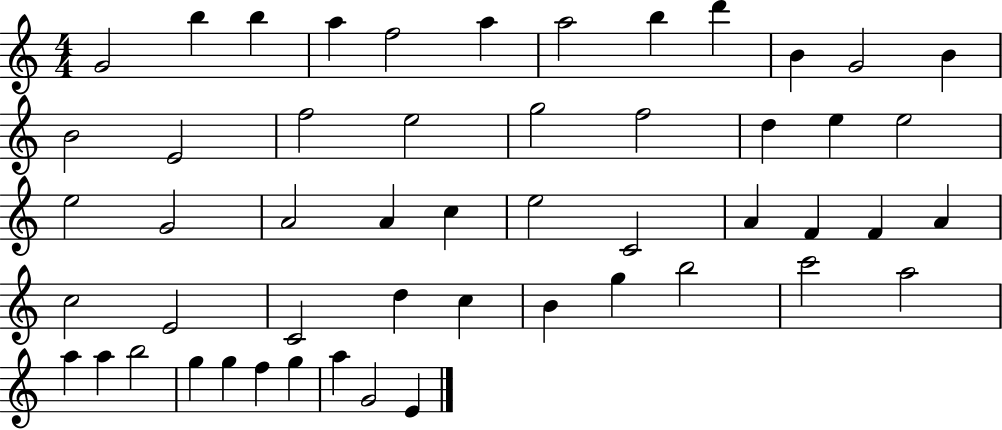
{
  \clef treble
  \numericTimeSignature
  \time 4/4
  \key c \major
  g'2 b''4 b''4 | a''4 f''2 a''4 | a''2 b''4 d'''4 | b'4 g'2 b'4 | \break b'2 e'2 | f''2 e''2 | g''2 f''2 | d''4 e''4 e''2 | \break e''2 g'2 | a'2 a'4 c''4 | e''2 c'2 | a'4 f'4 f'4 a'4 | \break c''2 e'2 | c'2 d''4 c''4 | b'4 g''4 b''2 | c'''2 a''2 | \break a''4 a''4 b''2 | g''4 g''4 f''4 g''4 | a''4 g'2 e'4 | \bar "|."
}